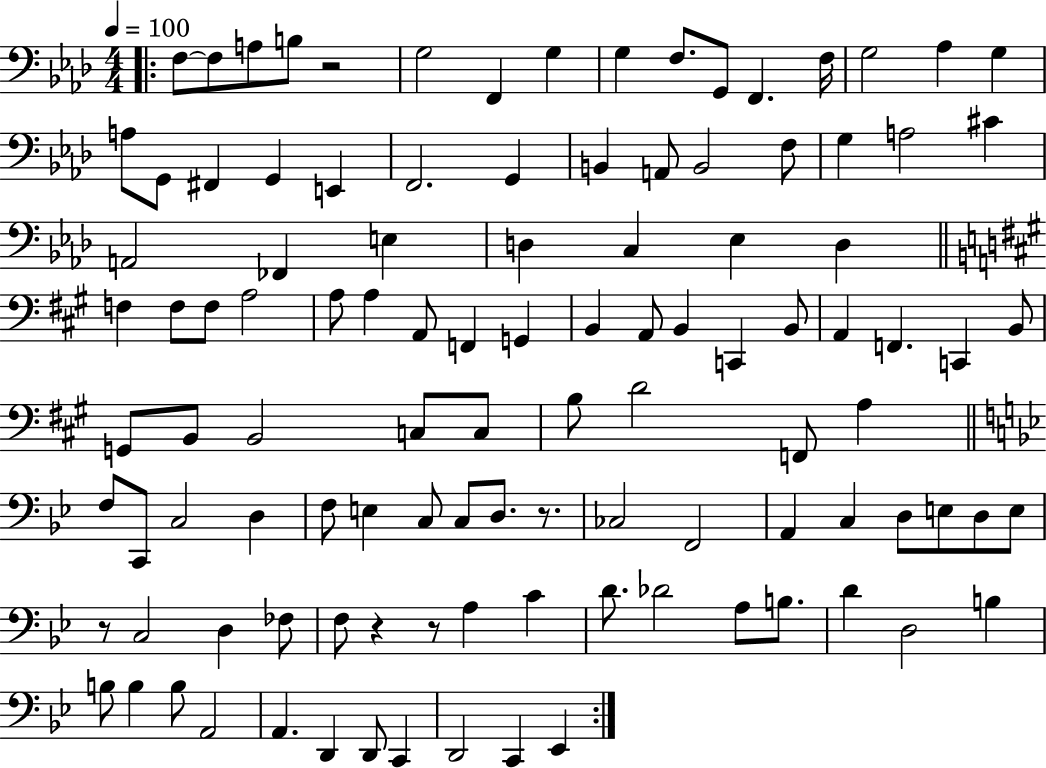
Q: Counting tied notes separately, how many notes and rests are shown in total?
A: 109